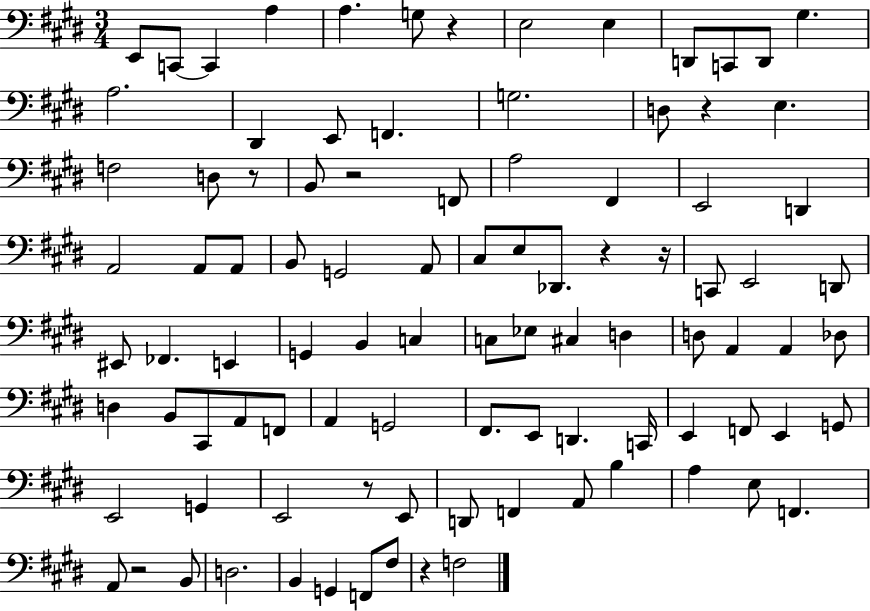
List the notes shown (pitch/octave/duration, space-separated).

E2/e C2/e C2/q A3/q A3/q. G3/e R/q E3/h E3/q D2/e C2/e D2/e G#3/q. A3/h. D#2/q E2/e F2/q. G3/h. D3/e R/q E3/q. F3/h D3/e R/e B2/e R/h F2/e A3/h F#2/q E2/h D2/q A2/h A2/e A2/e B2/e G2/h A2/e C#3/e E3/e Db2/e. R/q R/s C2/e E2/h D2/e E#2/e Fb2/q. E2/q G2/q B2/q C3/q C3/e Eb3/e C#3/q D3/q D3/e A2/q A2/q Db3/e D3/q B2/e C#2/e A2/e F2/e A2/q G2/h F#2/e. E2/e D2/q. C2/s E2/q F2/e E2/q G2/e E2/h G2/q E2/h R/e E2/e D2/e F2/q A2/e B3/q A3/q E3/e F2/q. A2/e R/h B2/e D3/h. B2/q G2/q F2/e F#3/e R/q F3/h